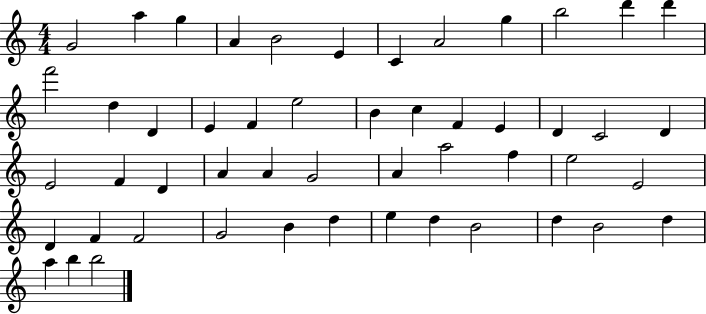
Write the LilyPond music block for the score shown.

{
  \clef treble
  \numericTimeSignature
  \time 4/4
  \key c \major
  g'2 a''4 g''4 | a'4 b'2 e'4 | c'4 a'2 g''4 | b''2 d'''4 d'''4 | \break f'''2 d''4 d'4 | e'4 f'4 e''2 | b'4 c''4 f'4 e'4 | d'4 c'2 d'4 | \break e'2 f'4 d'4 | a'4 a'4 g'2 | a'4 a''2 f''4 | e''2 e'2 | \break d'4 f'4 f'2 | g'2 b'4 d''4 | e''4 d''4 b'2 | d''4 b'2 d''4 | \break a''4 b''4 b''2 | \bar "|."
}